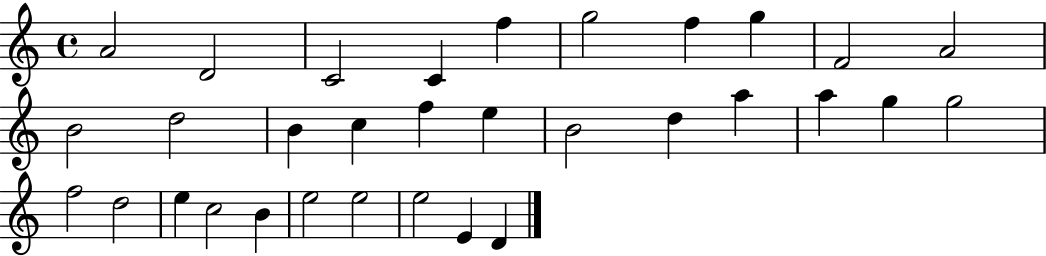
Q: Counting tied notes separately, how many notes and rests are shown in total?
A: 32